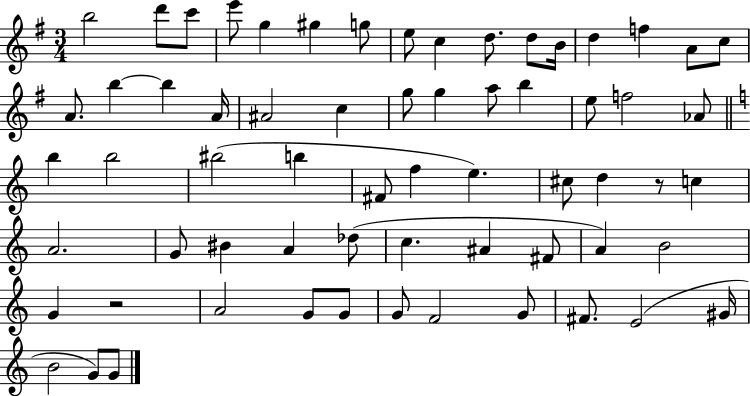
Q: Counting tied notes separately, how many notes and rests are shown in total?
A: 64